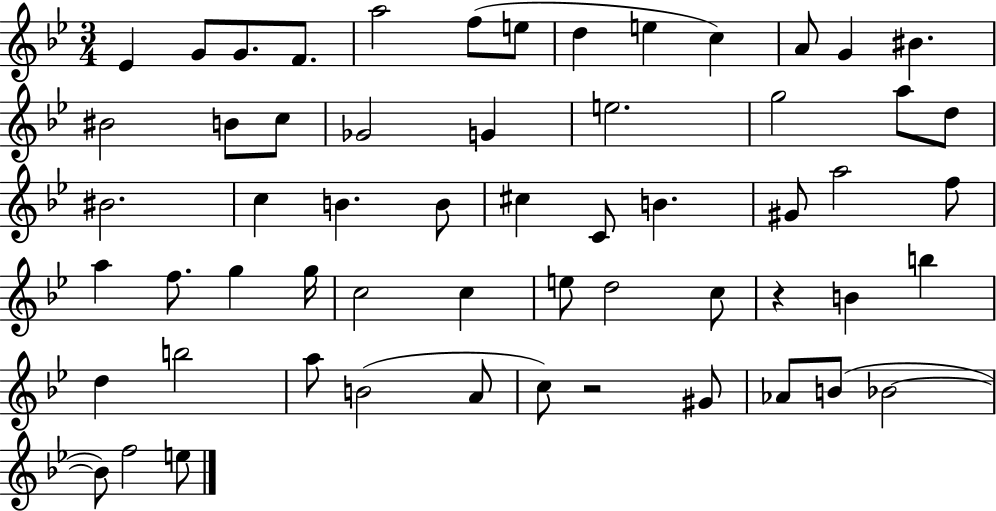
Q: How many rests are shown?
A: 2